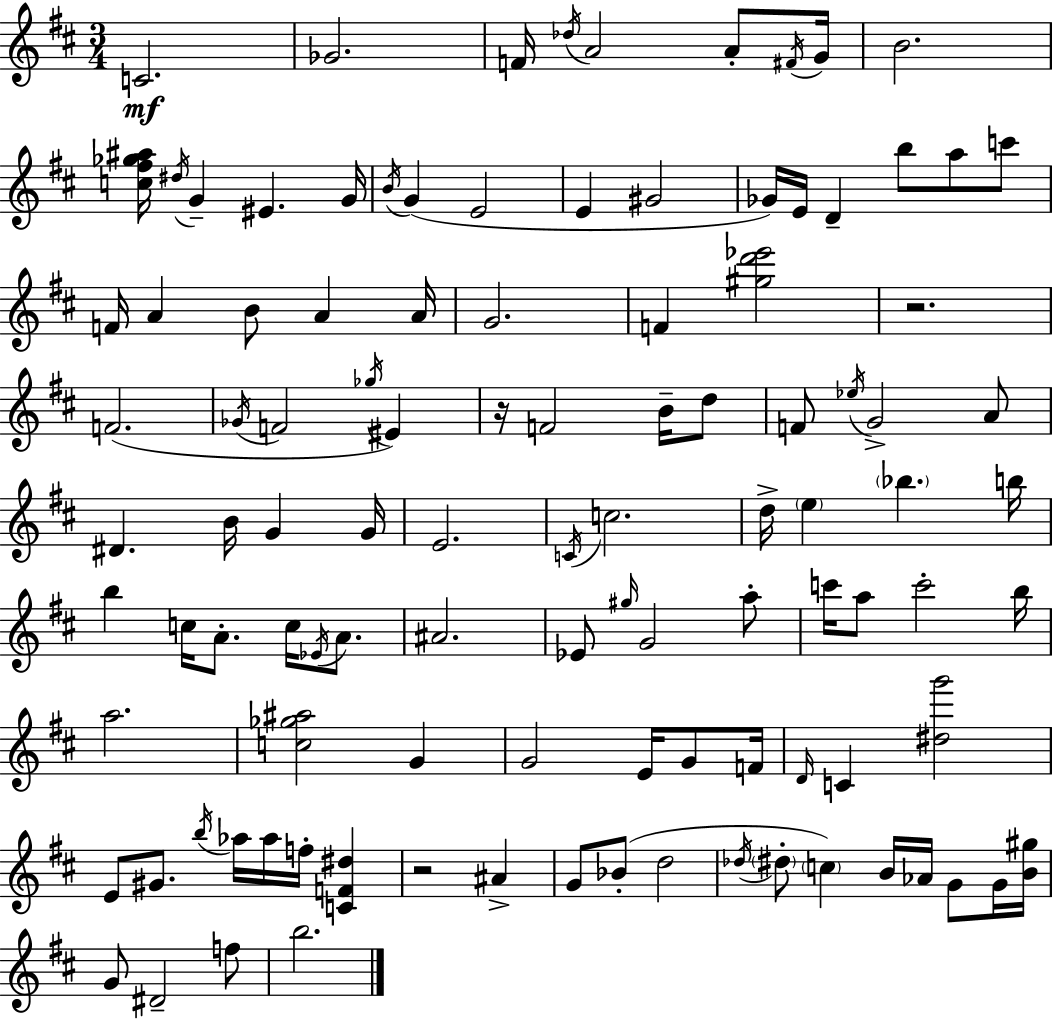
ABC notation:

X:1
T:
M:3/4
L:1/8
K:D
!mf!=C6 | _G6 | =F/2 {/_d/2} A4 .A {/^F/2} G/2 | B6 |
[=cf_g^a]/2 {/^d/2} !tenuto!=G2 ^E3 =G/2 | {/B/2} (G2 E4 | E2 ^G4 | _G/2) E/2 !tenuto!D2 b a =c' |
=F/2 A2 B A2 A/2 | G6 | =F2 [^gd'_e']4 | z6 |
(=F6 | {/_G/2} =F4 {/_g/2} ^E2) | z/2 =F4 !tenuto!B/2 d | =F {/_e/2} !accent!G4 A |
^D3 B/2 G2 G/2 | E6 | {/=C/2} =c6 | !accent!d/2 e2 _b3 =b/2 |
b2 =c/2 .A3/2 =c/2 {/_E/2} A3/2 | ^A6 | _E {^g/2} =G4 .a | =c'/2 a .=c'4 b/2 |
a6 | [=c_g^a]4 =G2 | G4 E/2 G =F/2 | {D/2} =C2 [^dg']4 |
E ^G3/2 {/b/2} _a/2 _a/2 .=f/2 [=C=F^d]2 | z4 !accent!^A2 | G (._B d4 | {/_d/2} .^d =c2) B/2 _A/2 G G/2 [B^g]/2 |
G !tenuto!^D4 =f | b6 |]